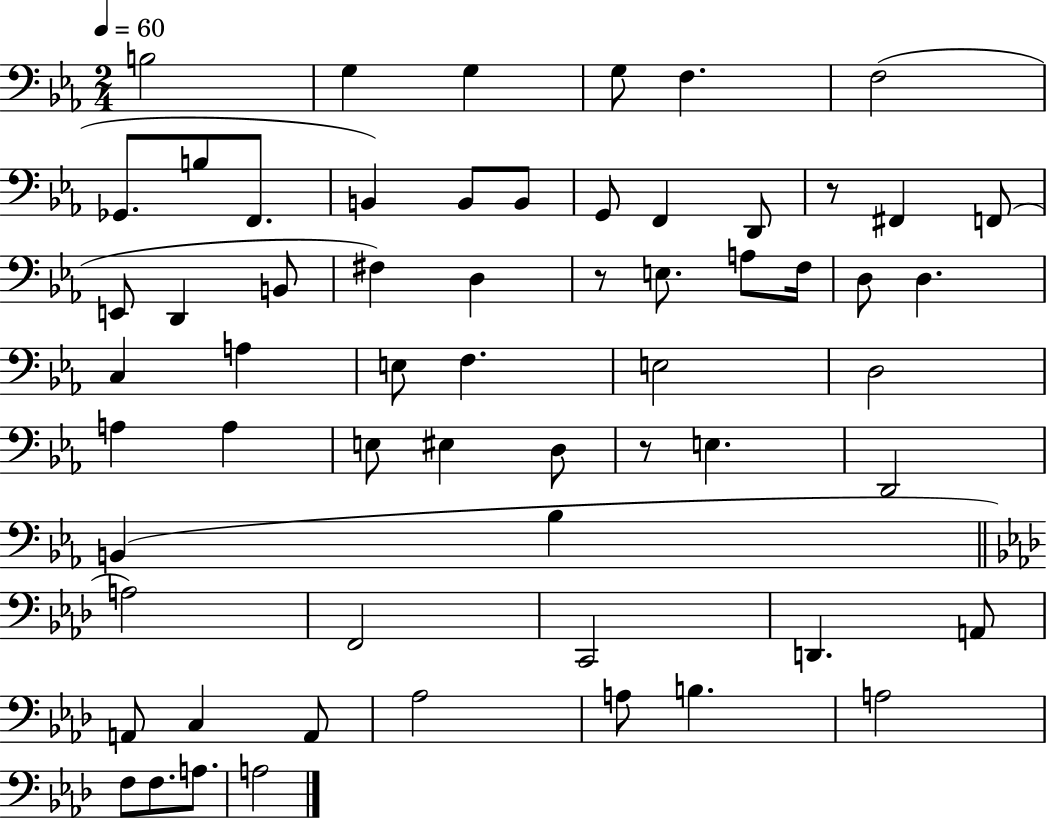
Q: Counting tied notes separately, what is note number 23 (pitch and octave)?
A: E3